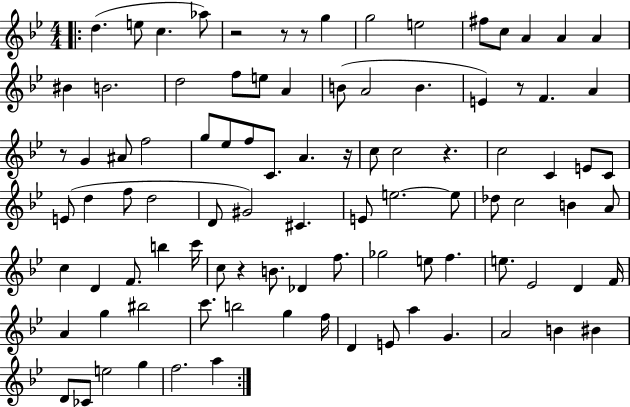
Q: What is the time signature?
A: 4/4